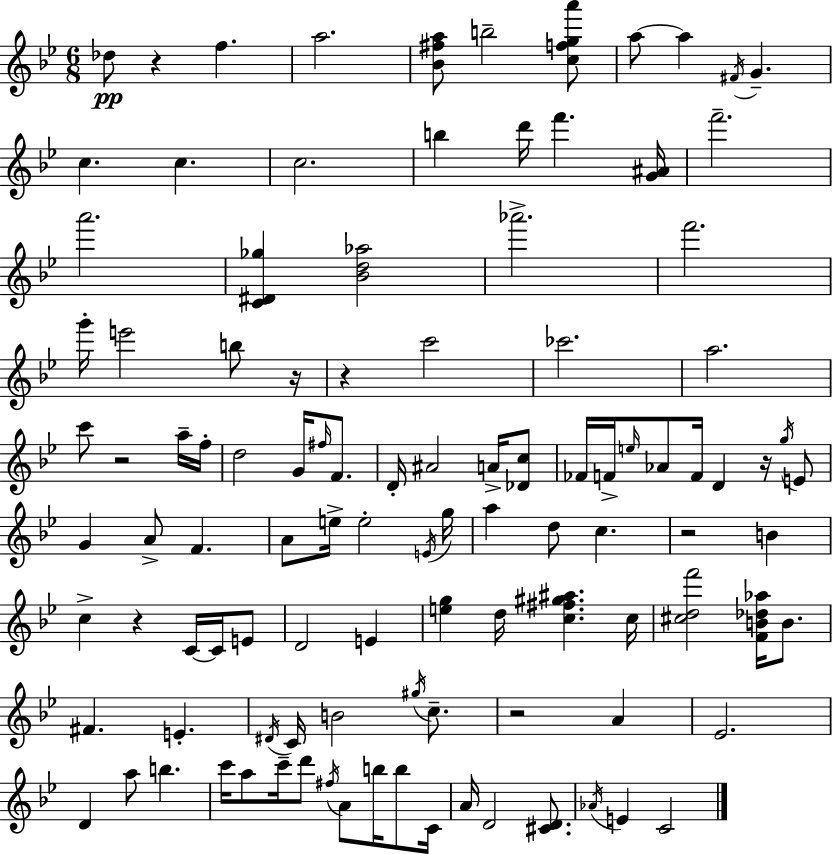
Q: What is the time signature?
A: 6/8